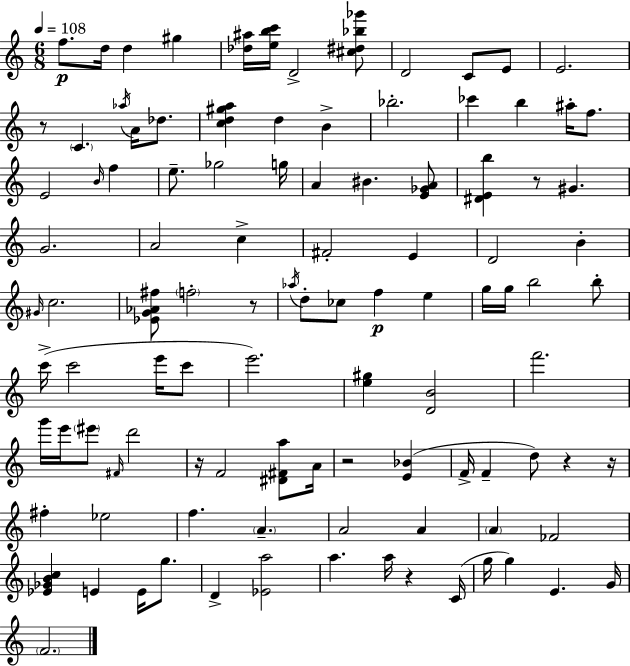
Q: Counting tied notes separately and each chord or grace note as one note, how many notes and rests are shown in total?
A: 105